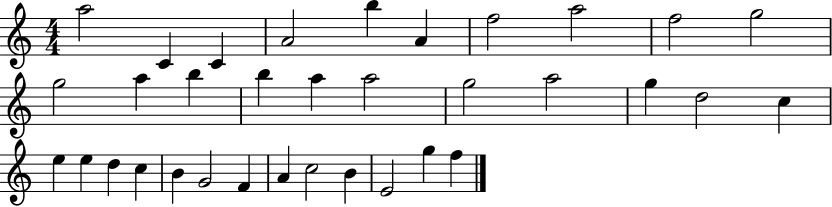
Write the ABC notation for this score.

X:1
T:
M:4/4
L:1/8
K:C
a4 C2 C2 | A4 b2 A2 | f4 a4 | f4 g4 |
g4 a2 b2 | b2 a2 a4 | g4 a4 | g2 d4 c2 |
e2 e2 d2 c2 | B2 G4 F2 | A2 c4 B2 | E4 g2 f2 |]